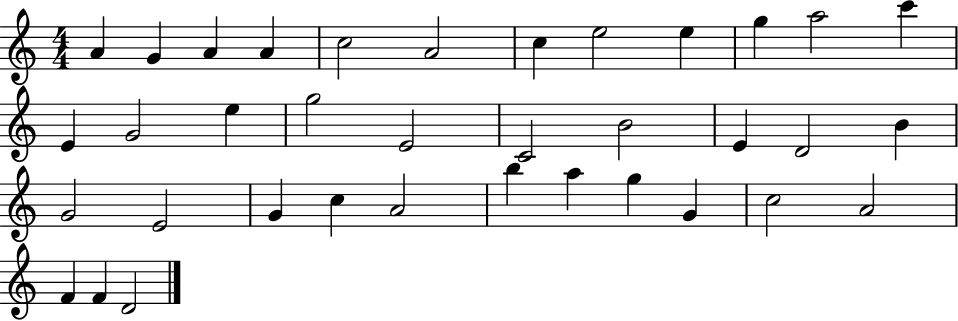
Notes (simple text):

A4/q G4/q A4/q A4/q C5/h A4/h C5/q E5/h E5/q G5/q A5/h C6/q E4/q G4/h E5/q G5/h E4/h C4/h B4/h E4/q D4/h B4/q G4/h E4/h G4/q C5/q A4/h B5/q A5/q G5/q G4/q C5/h A4/h F4/q F4/q D4/h